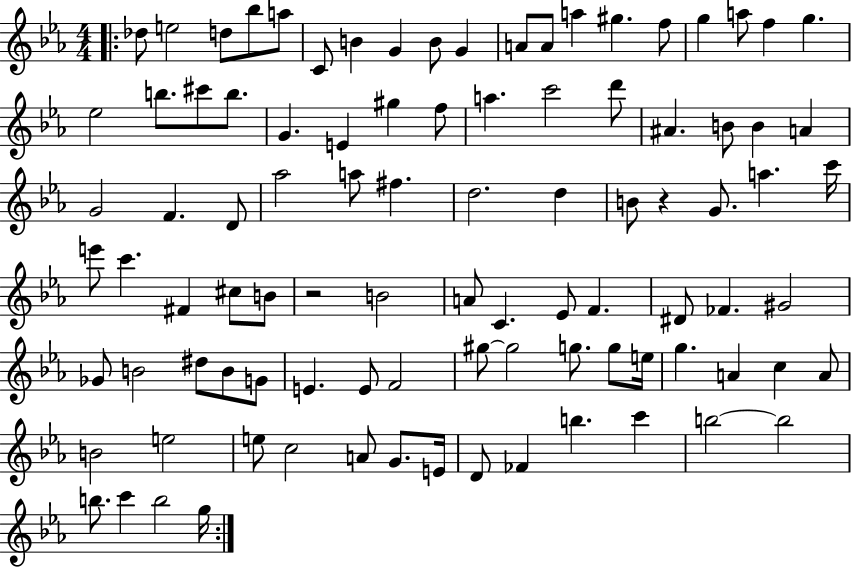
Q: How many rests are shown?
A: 2